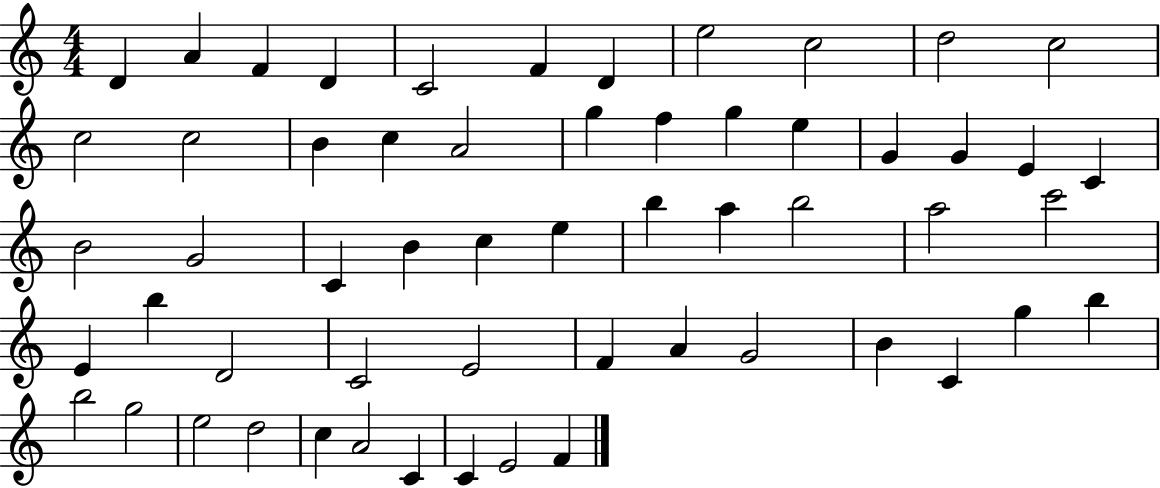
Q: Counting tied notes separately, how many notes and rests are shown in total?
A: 57